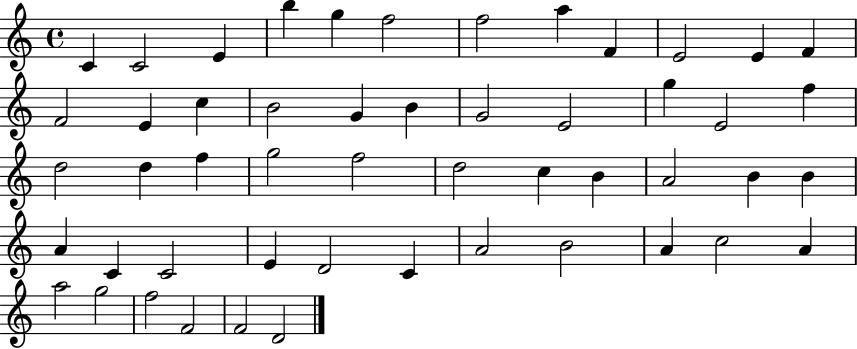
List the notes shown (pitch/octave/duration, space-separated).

C4/q C4/h E4/q B5/q G5/q F5/h F5/h A5/q F4/q E4/h E4/q F4/q F4/h E4/q C5/q B4/h G4/q B4/q G4/h E4/h G5/q E4/h F5/q D5/h D5/q F5/q G5/h F5/h D5/h C5/q B4/q A4/h B4/q B4/q A4/q C4/q C4/h E4/q D4/h C4/q A4/h B4/h A4/q C5/h A4/q A5/h G5/h F5/h F4/h F4/h D4/h